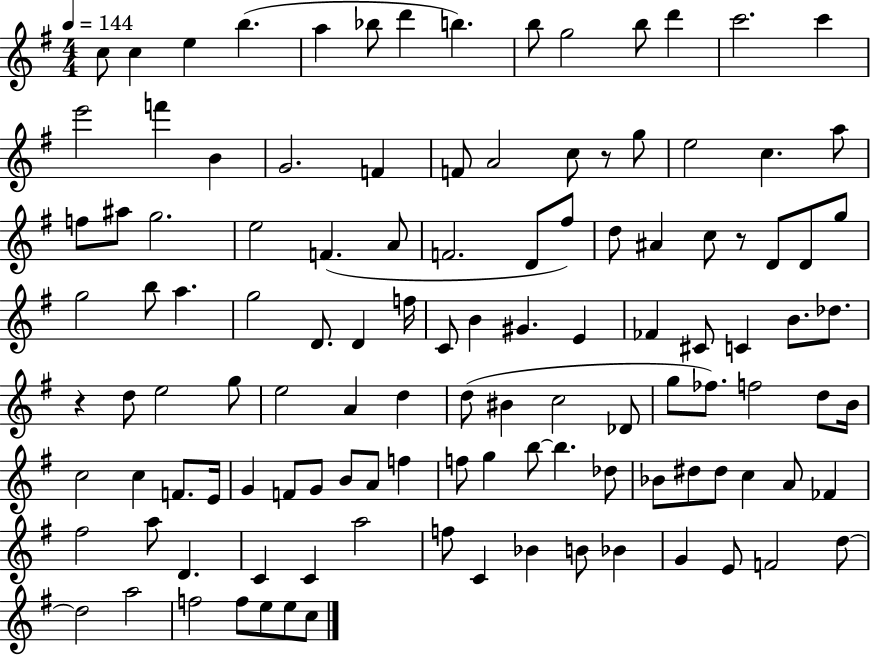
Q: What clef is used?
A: treble